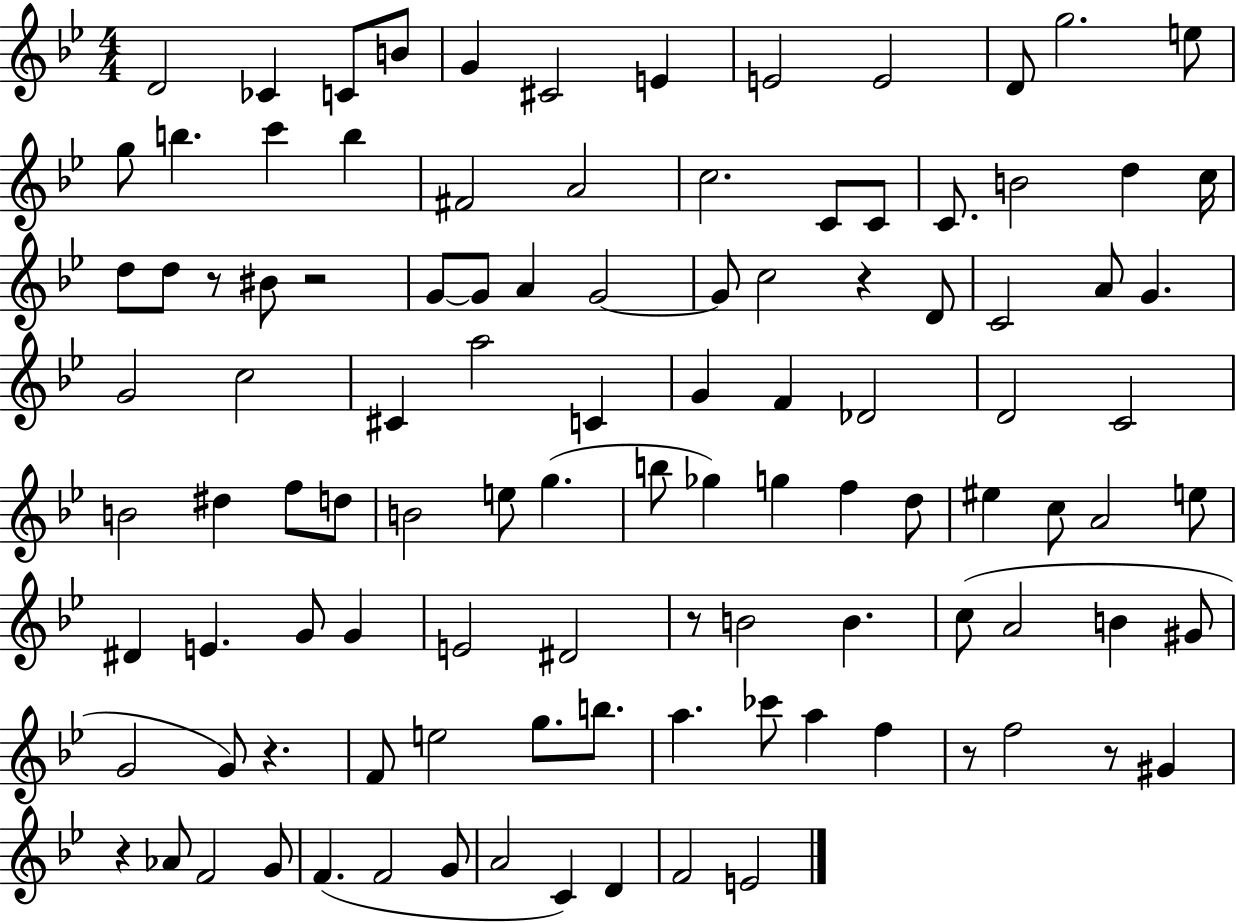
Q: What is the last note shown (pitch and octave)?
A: E4